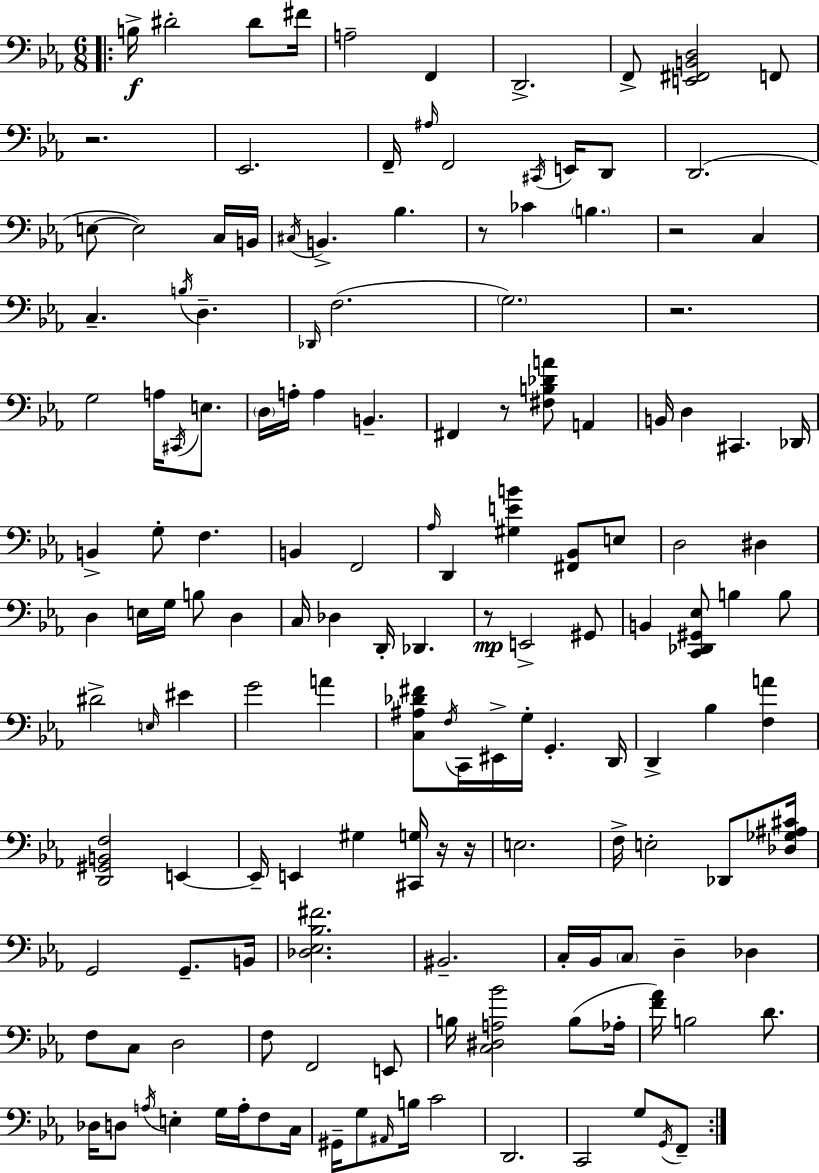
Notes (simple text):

B3/s D#4/h D#4/e F#4/s A3/h F2/q D2/h. F2/e [E2,F#2,B2,D3]/h F2/e R/h. Eb2/h. F2/s {A#3/s} F2/h {C#2/s} E2/s D2/e D2/h. E3/e E3/h C3/s B2/s {C#3/s} B2/q. Bb3/q. R/e Cb4/q B3/q. R/h C3/q C3/q. {B3/s} D3/q. {Db2/s} F3/h. G3/h. R/h. G3/h A3/s {C#2/s} E3/e. D3/s A3/s A3/q B2/q. F#2/q R/e [F#3,B3,Db4,A4]/e A2/q B2/s D3/q C#2/q. Db2/s B2/q G3/e F3/q. B2/q F2/h {Ab3/s} D2/q [G#3,E4,B4]/q [F#2,Bb2]/e E3/e D3/h D#3/q D3/q E3/s G3/s B3/e D3/q C3/s Db3/q D2/s Db2/q. R/e E2/h G#2/e B2/q [C2,Db2,G#2,Eb3]/e B3/q B3/e D#4/h {E3/s} E#4/q G4/h A4/q [C3,A#3,Db4,F#4]/e {F3/s} C2/s E#2/s G3/s G2/q. D2/s D2/q Bb3/q [F3,A4]/q [D2,G#2,B2,F3]/h E2/q E2/s E2/q G#3/q [C#2,G3]/s R/s R/s E3/h. F3/s E3/h Db2/e [Db3,Gb3,A#3,C#4]/s G2/h G2/e. B2/s [Db3,Eb3,Bb3,F#4]/h. B#2/h. C3/s Bb2/s C3/e D3/q Db3/q F3/e C3/e D3/h F3/e F2/h E2/e B3/s [C3,D#3,A3,Bb4]/h B3/e Ab3/s [F4,Ab4]/s B3/h D4/e. Db3/s D3/e {A3/s} E3/q G3/s A3/s F3/e C3/s G#2/s G3/e {A#2/s} B3/s C4/h D2/h. C2/h G3/e {G2/s} F2/e